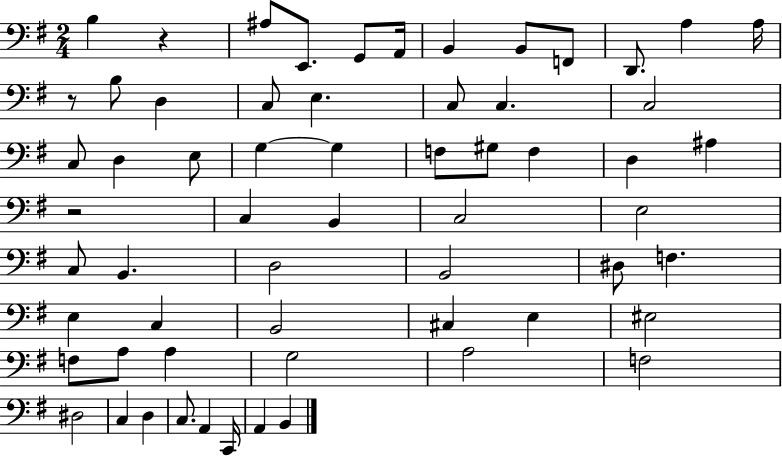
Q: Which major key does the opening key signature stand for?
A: G major